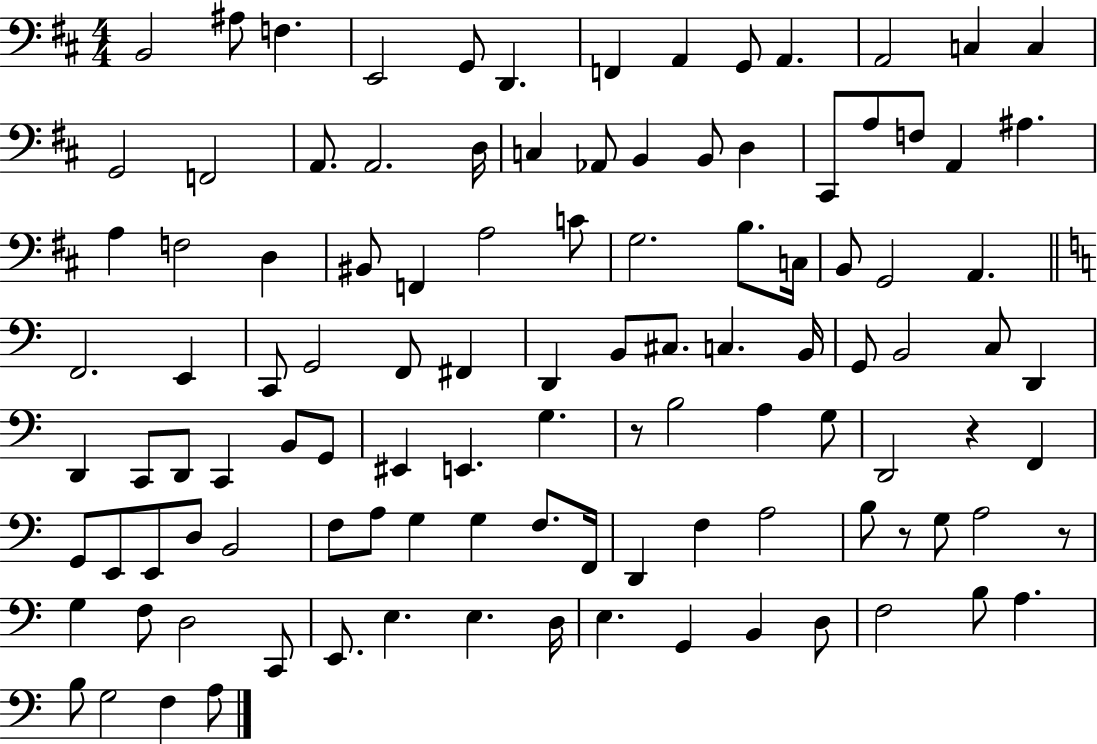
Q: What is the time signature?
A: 4/4